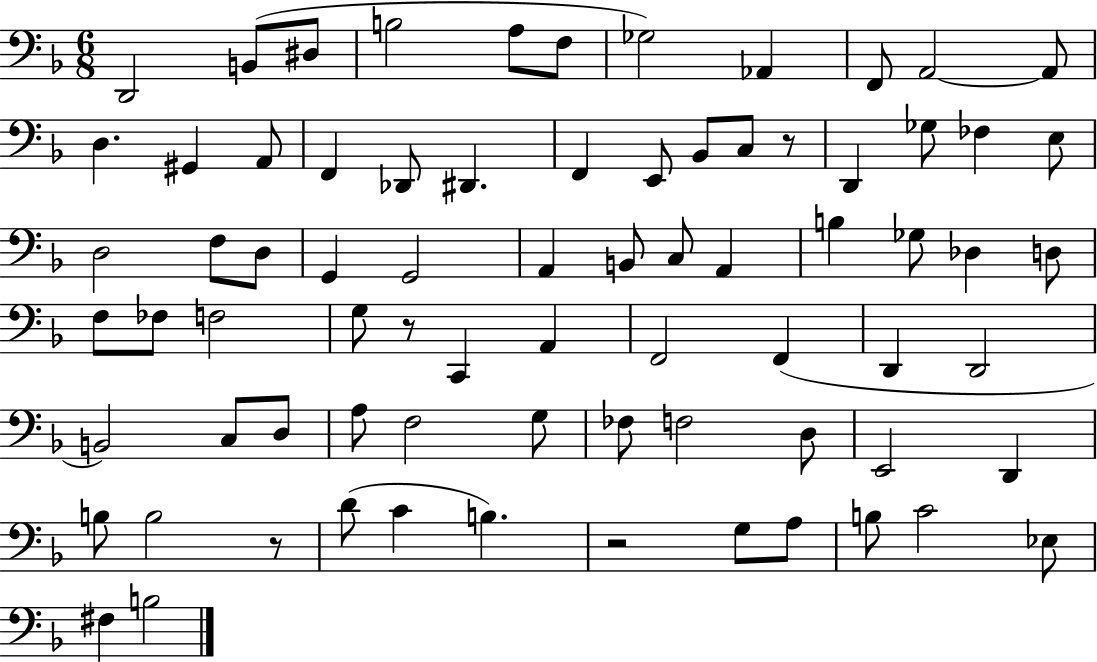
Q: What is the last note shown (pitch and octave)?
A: B3